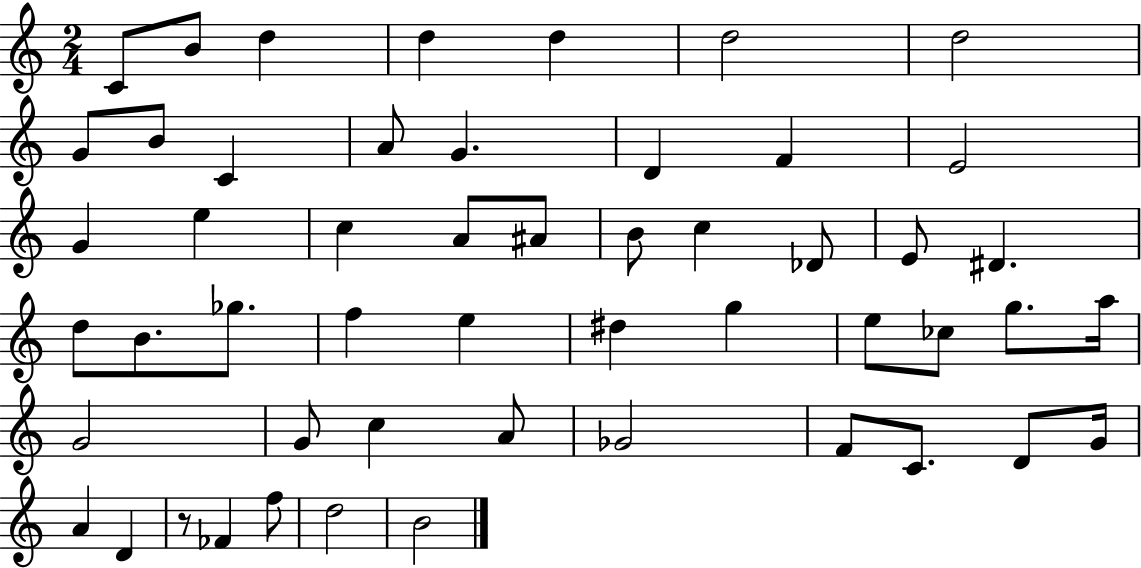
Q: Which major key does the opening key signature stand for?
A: C major